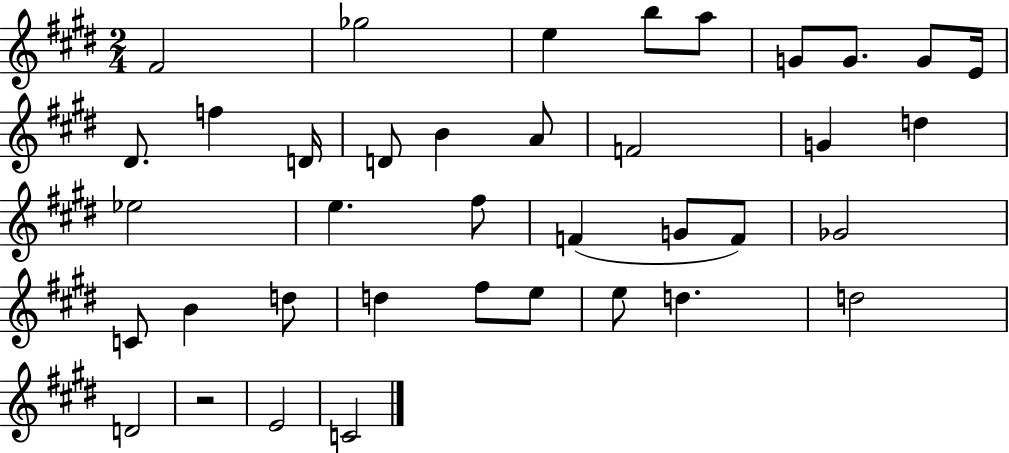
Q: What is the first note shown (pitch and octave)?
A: F#4